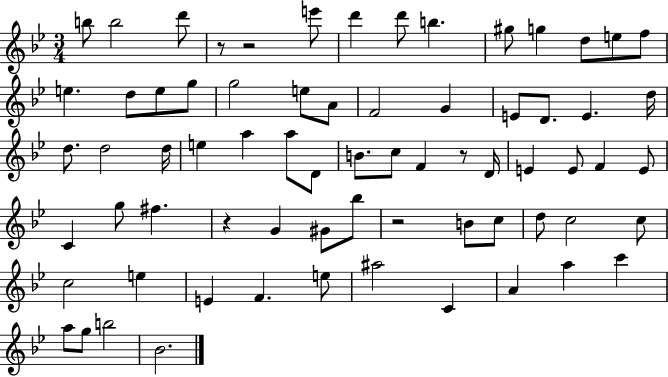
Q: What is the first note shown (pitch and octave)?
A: B5